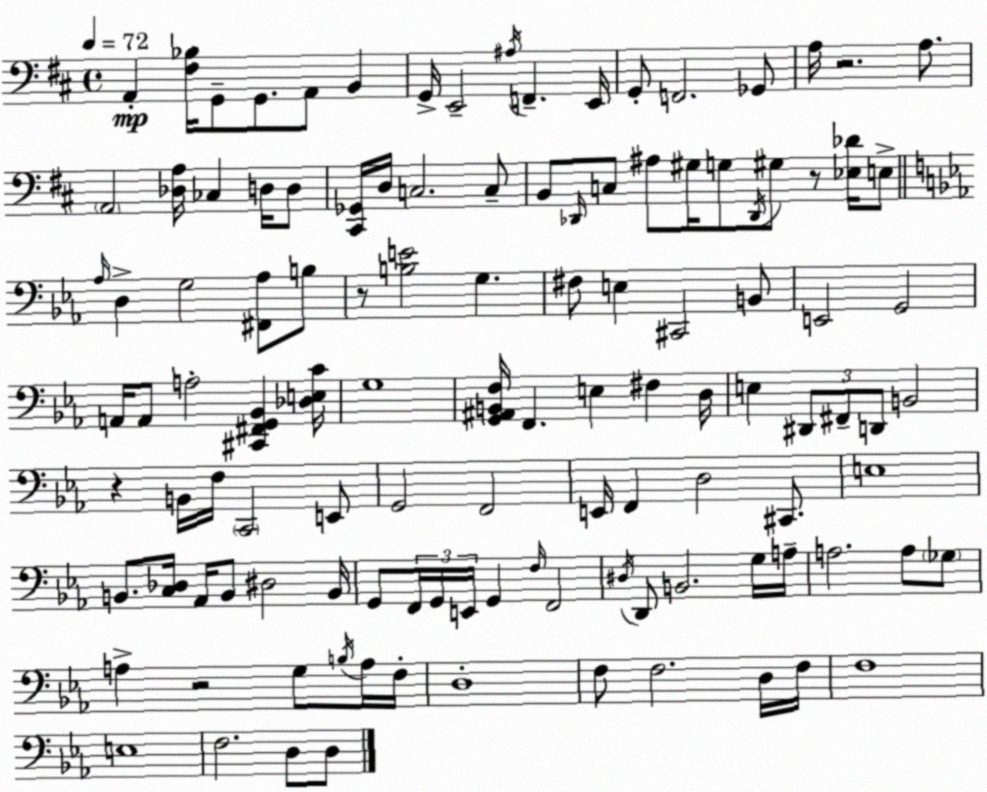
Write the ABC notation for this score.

X:1
T:
M:C
L:1/8
Q:1/4=72
K:D clef=bass
!mp!.A,,2 [F,_B,]/2 !tenuto!G,, G,,3/2 A,, =B,,2 | !accent!G,,/2 !tenuto!E,,4 {/^A,/2} !tenuto!=F,,3 E,,/2 | .G,, =F,,6 _G,, | A,/2 z6 A,3/2 |
A,,4 [_D,A,]/2 _C,2 =D,/2 =D, | [C,,_G,,]/2 D,/2 =C,6 !tenuto!=C, | B,, {_D,,/2} =C, ^A, ^G,/2 =G, {/_D,,/2} ^G, z [_E,_D]/2 !accent!=E, ||
K:Eb clef=bass
{A,/2} !accent!D,2 G,4 [^F,,A,] =B, | z [=B,=E]4 G,3 | ^F, =E,2 ^C,,4 =B,, | =E,,4 G,,4 |
=A,,/2 =A,, .=A,4 [^C,,^F,,G,,B,,]2 [_D,=E,=C]/2 | G,8 | [G,,^A,,=B,,F,]/2 F,,3 =E,2 ^F,2 D,/2 | =E,2 (3^D,, !tenuto!^F,, =D,, =B,,4 |
z2 =B,,/2 F,/2 C,,4 =E,, | G,,4 F,,4 | =E,,/2 F,,2 D,4 ^C,,3/2 | =E,8 |
=B,,3/2 [C,_D,]/2 A,,/2 =B,, ^D,4 =B,,/2 | G,, (3F,,/2 G,,/2 =E,,/2 G,,2 {F,/2} F,,4 | {/^D,/2} =D,, =B,,6 G,/2 !tenuto!=A,/2 | =A,6 =A, _G, |
!accent!=A,2 z4 G, {/=B,/2} =A,/2 .F,/2 | .D,8 | F, F,6 D,/2 F,/2 | F,8 |
=E,8 | F,6 D, D, |]